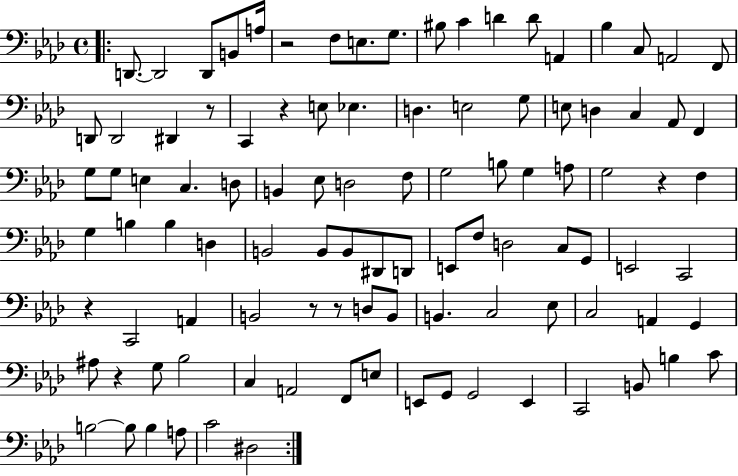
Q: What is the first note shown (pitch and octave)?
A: D2